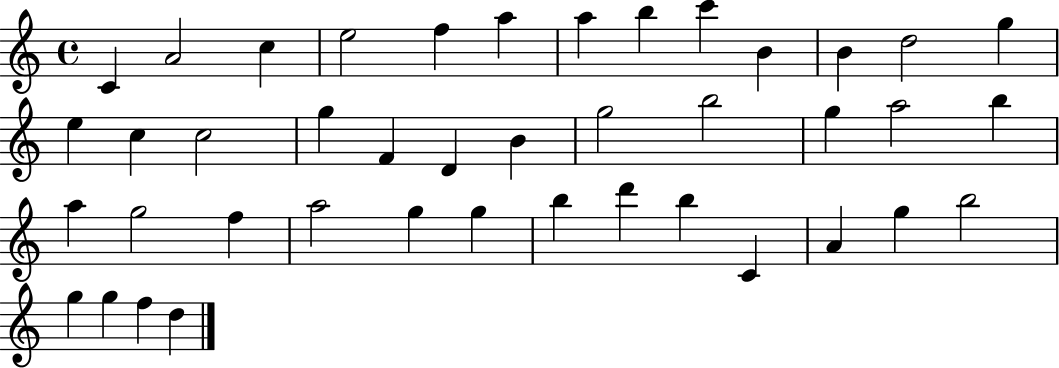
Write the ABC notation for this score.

X:1
T:
M:C
L:1/8
K:C
C2 A4 c2 | e4 f2 a2 | a2 b2 c'2 B2 | B2 d4 g2 |
e2 c2 c4 | g2 F2 D2 B2 | g4 b4 | g2 a4 b2 |
a2 g4 f2 | a4 g2 g2 | b2 d'2 b2 C2 | A2 g2 b4 |
g2 g2 f2 d2 |]